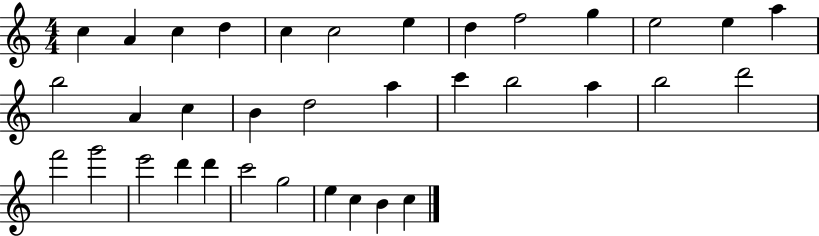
C5/q A4/q C5/q D5/q C5/q C5/h E5/q D5/q F5/h G5/q E5/h E5/q A5/q B5/h A4/q C5/q B4/q D5/h A5/q C6/q B5/h A5/q B5/h D6/h F6/h G6/h E6/h D6/q D6/q C6/h G5/h E5/q C5/q B4/q C5/q